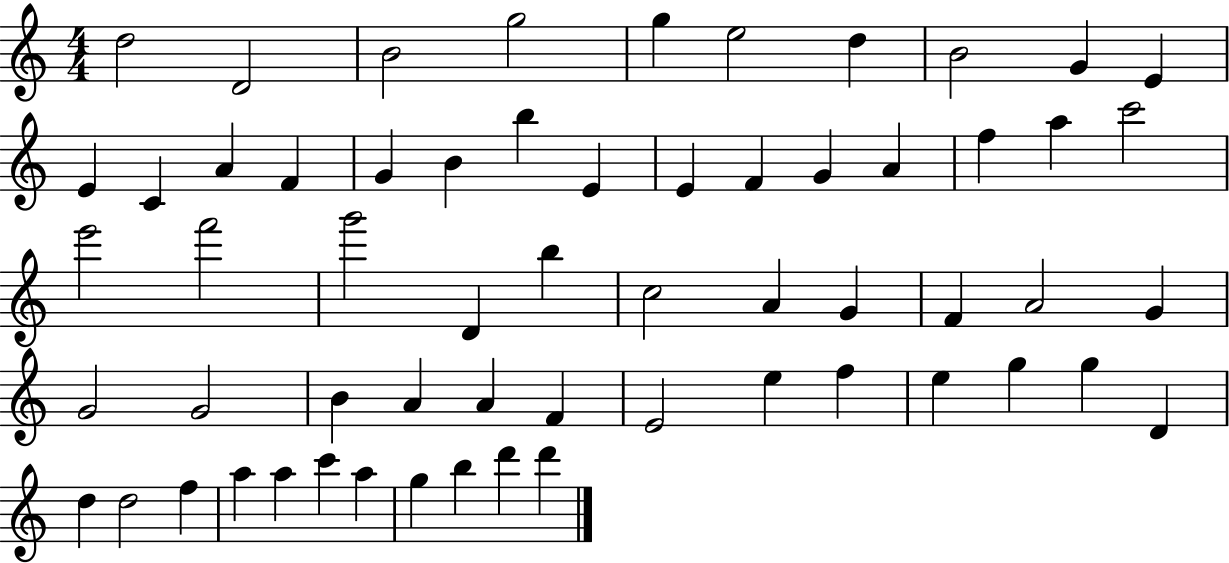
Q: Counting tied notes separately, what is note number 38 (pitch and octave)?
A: G4